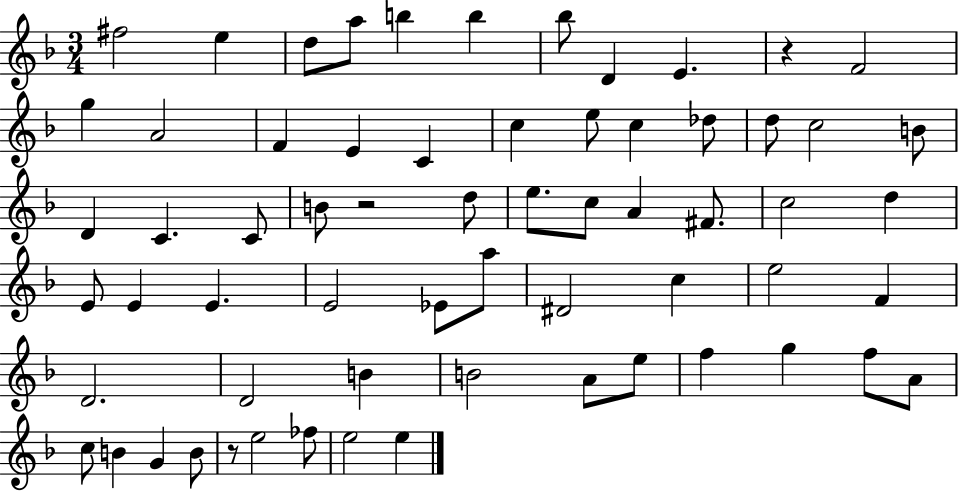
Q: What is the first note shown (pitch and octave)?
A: F#5